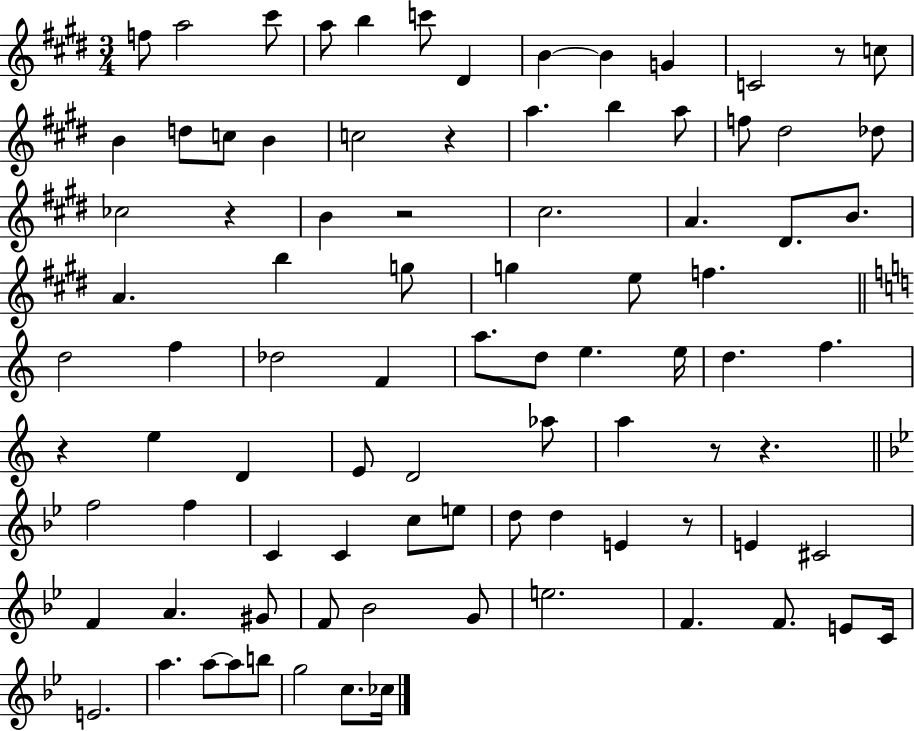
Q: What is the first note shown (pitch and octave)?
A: F5